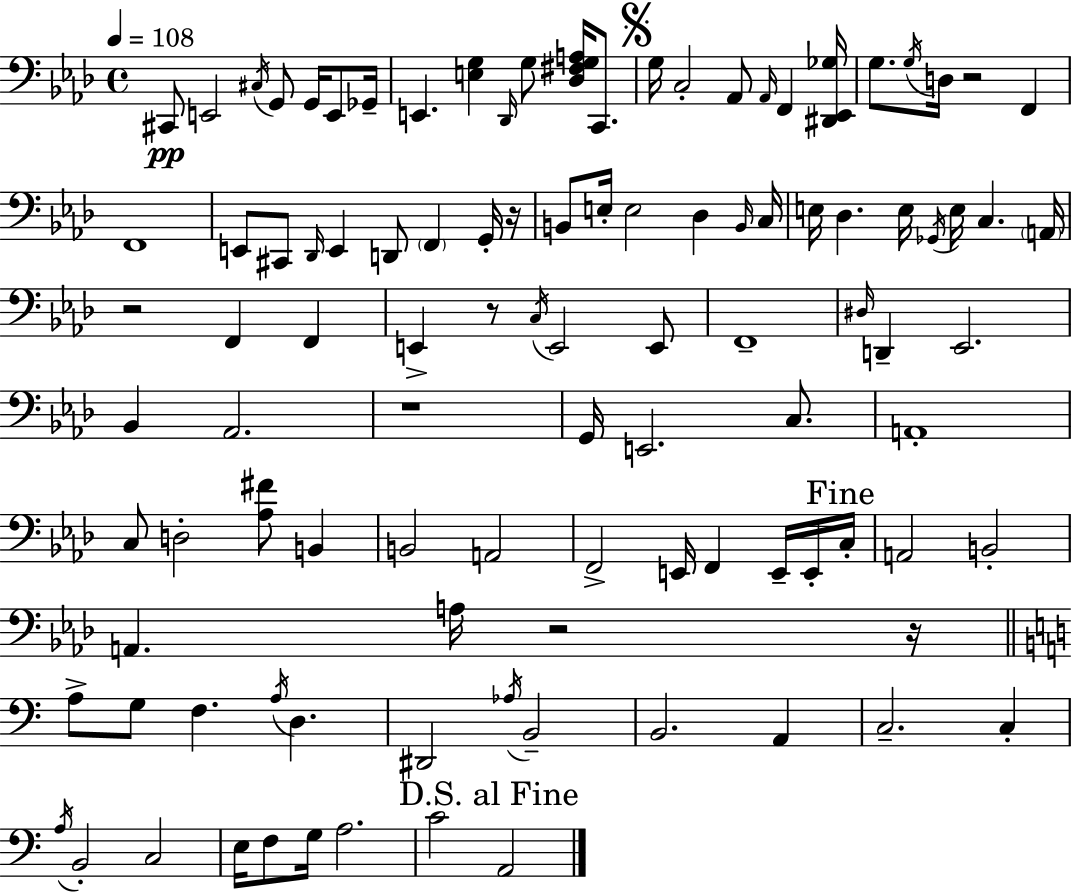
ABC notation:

X:1
T:
M:C
L:1/8
Q:1/4=108
K:Ab clef=bass
!pp!^C,, =E,,4 {/^C,/2} G,, G,,/2 =E,, !tenuto!_G,,/2 | =E,,3 [=E,G,]2 {D,,/2} G, [D,^F,G,=A,]/2 C,,3/2 !segno!| G,/2 .C,4 A,, {A,,/2} F,,2 [^D,,E,,_G,]/2 | G,3/2 {/G,/2} =D,/2 z4 F,,2 |
F,,8 | =E,, ^C,, {D,,/2} =E,,2 =D,, F,,2 .G,,/2 z/2 | =B,, .=E,/2 =E,4 D,2 {=B,,/2} C,/2 | =E,/2 D,3 =E,/2 {/_G,,/2} =E,/2 C,3 =A,,/2 |
z4 F,,2 F,,2 | !accent!=E,,2 z {/C,/2} =E,,4 =E,, | !tenuto!F,,8 | {^D,/2} !tenuto!=D,,2 E,,6 |
B,,2 A,,6 | z8 | G,,/2 =E,,6 C,3/2 | .=A,,8 |
C, .=D,4 [A,^F] =B,,2 | =B,,4 =A,,4 | !accent!F,,4 =E,,/2 F,,2 !tenuto!=E,,/2 .=E,,/2 .C,/2 "^Fine"| =A,,4 .=B,,4 |
=A,,3 =A,/2 z4 z/2 ||
K:C clef=bass
!accent!A, G, F,3 {/A,/2} D,3 | ^D,,4 {/_A,/2} !tenuto!B,,4 | B,,6 A,,2 | !tenuto!C,6 .C,2 |
{/A,/2} .B,,4 C,4 | E,/2 F, G,/2 A,6 | C4 A,,4 "^D.S. al Fine"|]